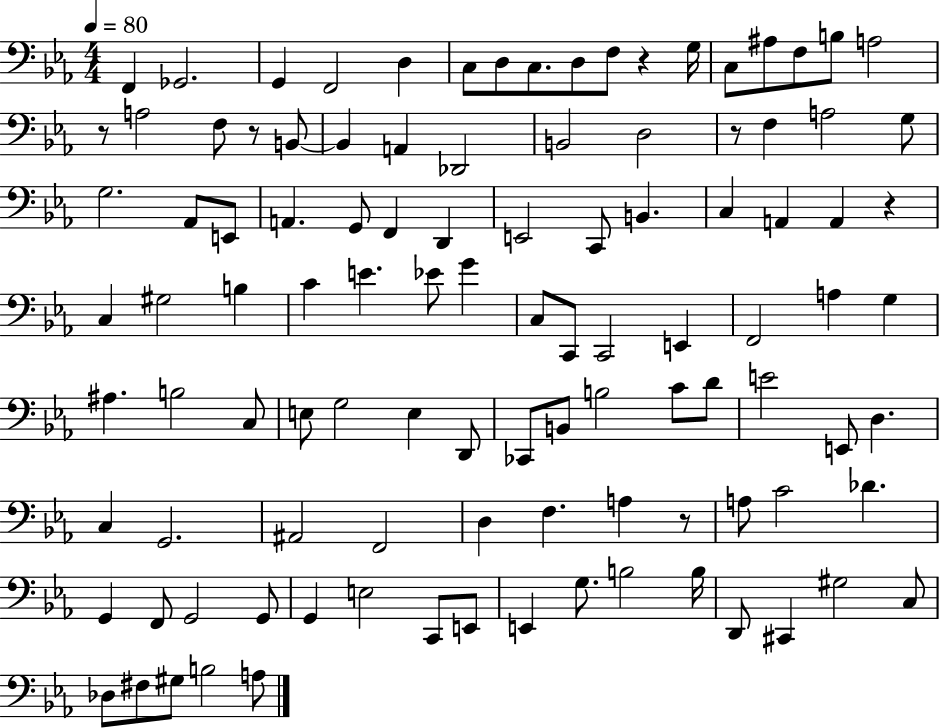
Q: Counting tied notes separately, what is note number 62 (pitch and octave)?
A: Cb2